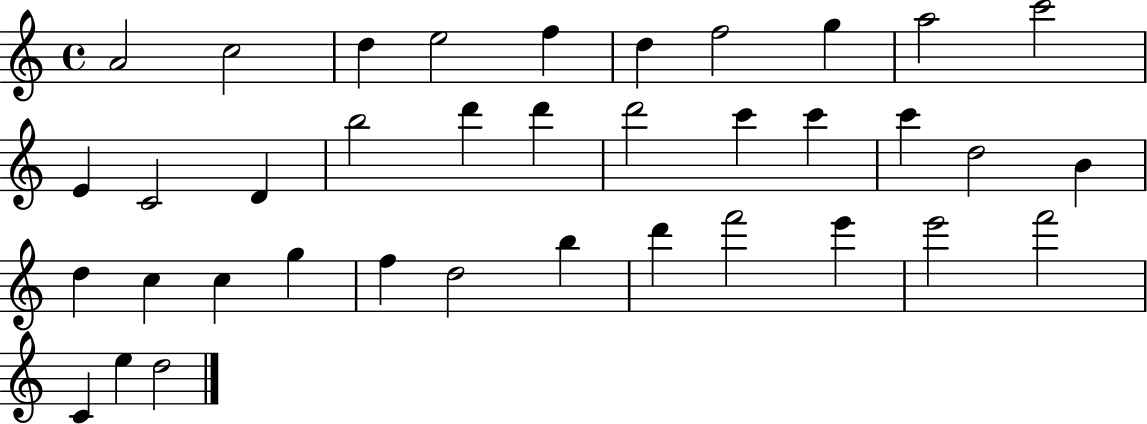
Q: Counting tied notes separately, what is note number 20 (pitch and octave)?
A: C6